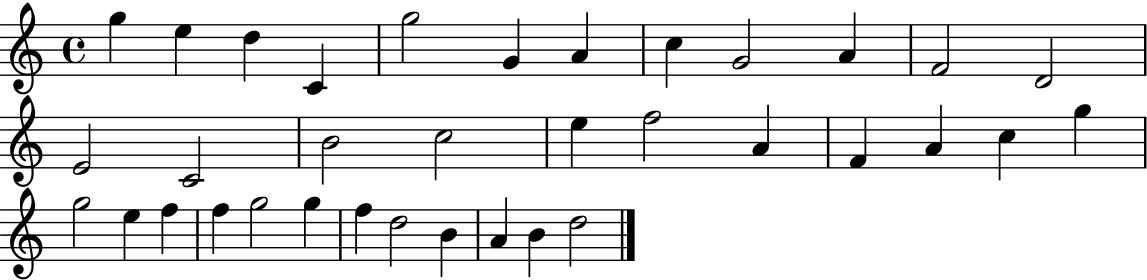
X:1
T:
M:C
L:1/8
K:C
g2 e2 d2 C2 | g4 G2 A2 | c2 G4 A2 | F4 D4 |
E4 C4 | B4 c4 | e2 f4 A2 | F2 A2 c2 g2 |
g4 e2 f2 | f2 g4 g2 | f2 d4 B2 | A2 B2 d4 |]